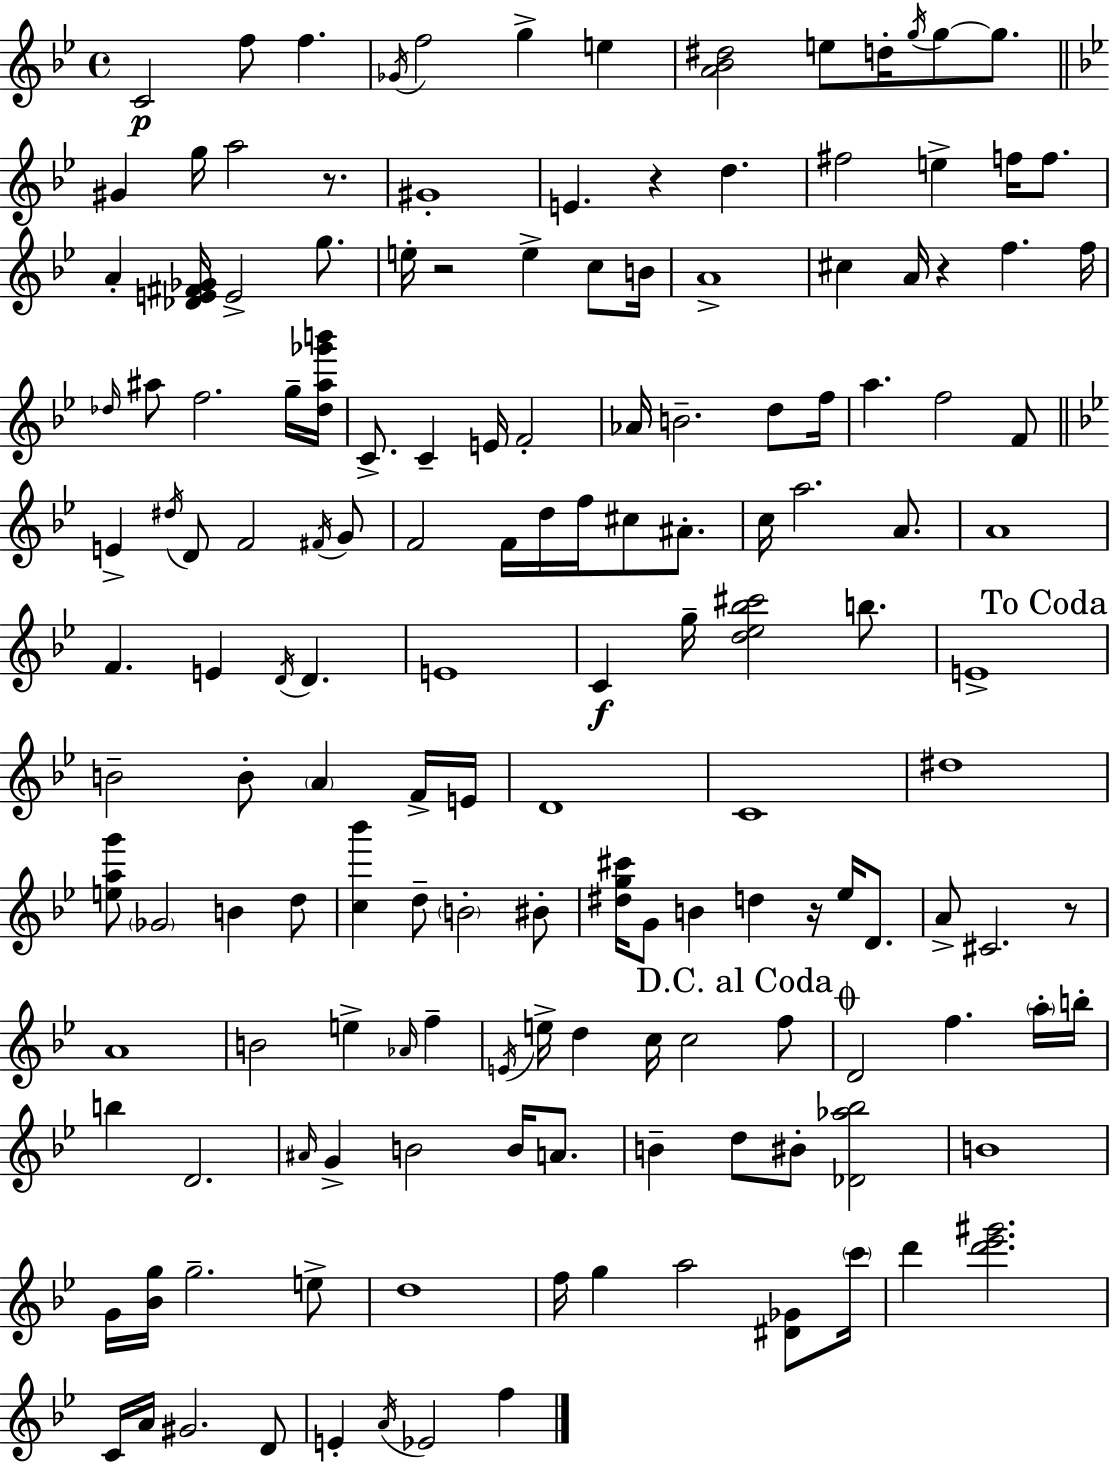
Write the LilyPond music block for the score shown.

{
  \clef treble
  \time 4/4
  \defaultTimeSignature
  \key bes \major
  c'2\p f''8 f''4. | \acciaccatura { ges'16 } f''2 g''4-> e''4 | <a' bes' dis''>2 e''8 d''16-. \acciaccatura { g''16 } g''8~ g''8. | \bar "||" \break \key bes \major gis'4 g''16 a''2 r8. | gis'1-. | e'4. r4 d''4. | fis''2 e''4-> f''16 f''8. | \break a'4-. <des' e' fis' ges'>16 e'2-> g''8. | e''16-. r2 e''4-> c''8 b'16 | a'1-> | cis''4 a'16 r4 f''4. f''16 | \break \grace { des''16 } ais''8 f''2. g''16-- <des'' ais'' ges''' b'''>16 | c'8.-> c'4-- e'16 f'2-. | aes'16 b'2.-- d''8 f''16 | a''4. f''2 f'8 | \break \bar "||" \break \key bes \major e'4-> \acciaccatura { dis''16 } d'8 f'2 \acciaccatura { fis'16 } g'8 | f'2 f'16 d''16 f''16 cis''8 ais'8.-. | c''16 a''2. a'8. | a'1 | \break f'4. e'4 \acciaccatura { d'16 } d'4. | e'1 | c'4\f g''16-- <d'' ees'' bes'' cis'''>2 b''8. | e'1-> | \break \once \override Score.RehearsalMark.break-visibility = #begin-of-line-invisible \once \override Score.RehearsalMark.self-alignment-X = #RIGHT \mark "To Coda" b'2-- b'8-. \parenthesize a'4 f'16-> e'16 | d'1 | c'1 | dis''1 | \break <e'' a'' g'''>8 \parenthesize ges'2 b'4 d''8 | <c'' bes'''>4 d''8-- \parenthesize b'2-. bis'8-. | <dis'' g'' cis'''>16 g'8 b'4 d''4 r16 ees''16 d'8. | a'8-> cis'2. r8 | \break a'1 | b'2 e''4-> \grace { aes'16 } f''4-- | \acciaccatura { e'16 } e''16-> d''4 c''16 c''2 f''8 | \once \override Score.RehearsalMark.break-visibility = #begin-of-line-invisible \once \override Score.RehearsalMark.self-alignment-X = #RIGHT \mark "D.C. al Coda" <>^\markup { \musicglyph "scripts.coda" } d'2 f''4. \parenthesize a''16-. b''16-. | \break b''4 d'2. | \grace { ais'16 } g'4-> b'2 b'16 a'8. | b'4-- d''8 bis'8-. <des' aes'' bes''>2 | b'1 | \break g'16 <bes' g''>16 g''2.-- e''8-> | d''1 | f''16 g''4 a''2 <dis' ges'>8 \parenthesize c'''16 | d'''4 <d''' ees''' gis'''>2. | \break c'16 a'16 gis'2. d'8 | e'4-. \acciaccatura { a'16 } ees'2 f''4 | \bar "|."
}